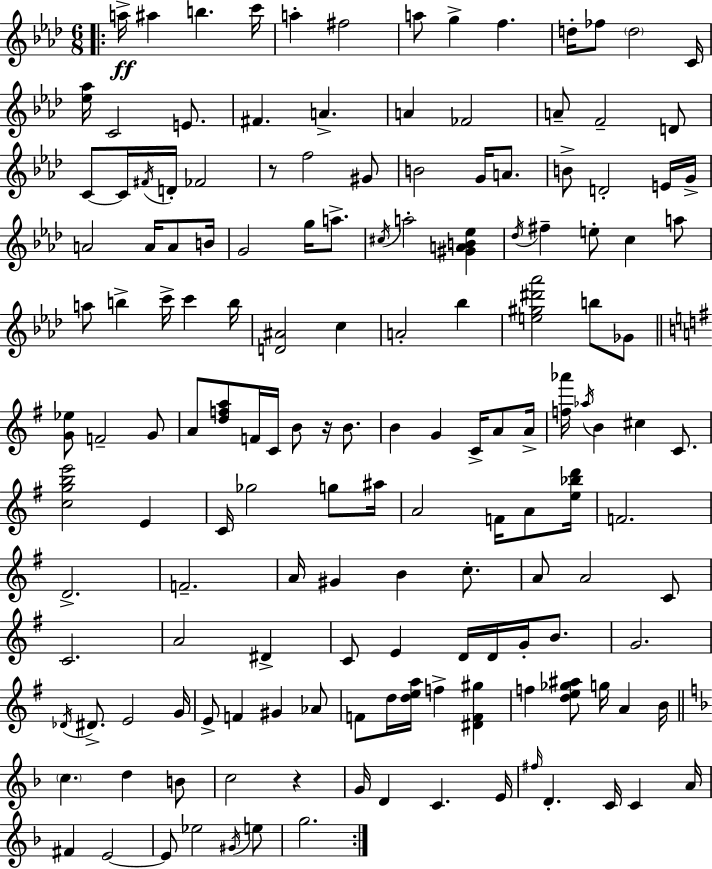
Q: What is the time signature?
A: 6/8